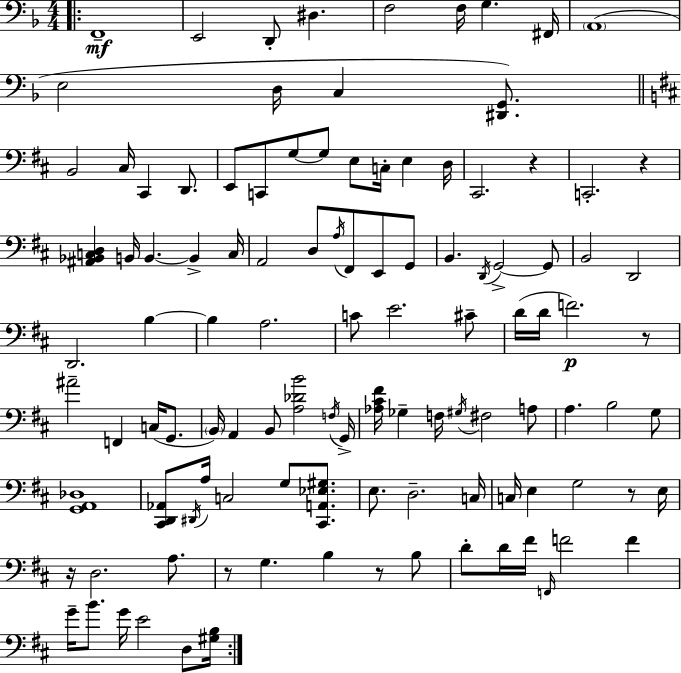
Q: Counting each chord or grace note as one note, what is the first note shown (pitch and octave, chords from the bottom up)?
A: F2